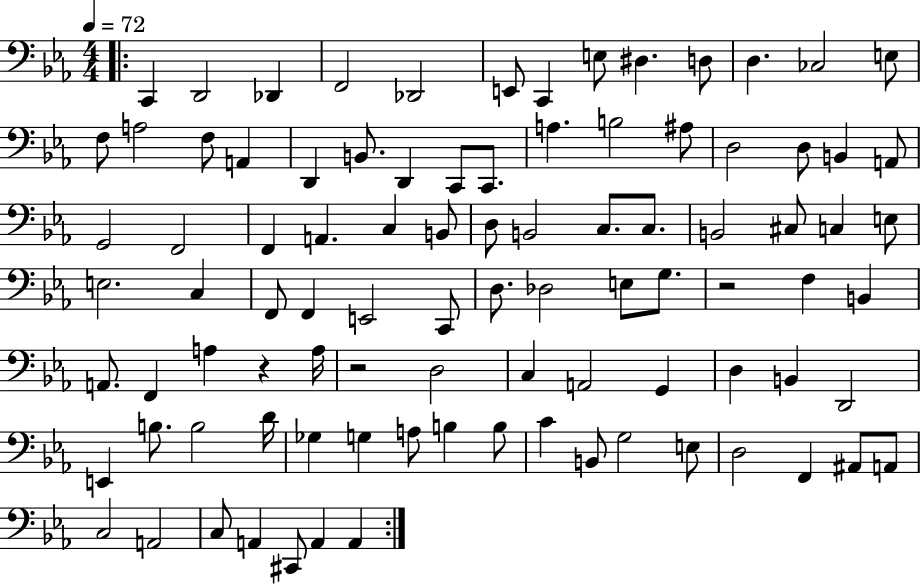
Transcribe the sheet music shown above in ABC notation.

X:1
T:
M:4/4
L:1/8
Q:1/4=72
K:Eb clef=bass
|: C,,2 D,,4 _D,,2 | F,,4 _D,,4 | =E,, C,,2 =E, ^D,3 =D, | D,3 _C,4 =E, |
F, =A,4 F, =A,,2 | D,,2 =B,,3/2 D,,2 C,, C,,3/2 | =A,3 =B,4 ^A, | D,4 D, =B,,2 =A,, |
G,,4 F,,4 | F,,2 =A,,3 C,2 =B,, | D, =B,,4 C,3/2 C,3/2 | =B,,4 ^C, =C,2 =E, |
=E,6 C,2 | F,, F,,2 =E,,4 C,, | D,3/2 _D,4 =E, G,3/2 | z4 F,2 =B,,2 |
=A,,3/2 F,,2 =A,2 z2 =A,/2 | z4 D,4 | C,2 =A,,4 G,,2 | D,2 =B,,2 D,,4 |
=E,,2 =B,3/2 =B,4 D/2 | _G,2 =G,2 =A, =B,2 =B, | C2 =B,, G,4 =E, | D,4 F,,2 ^A,, =A,, |
C,4 =A,,4 | C, =A,,2 ^C,, =A,,2 =A,,2 :|